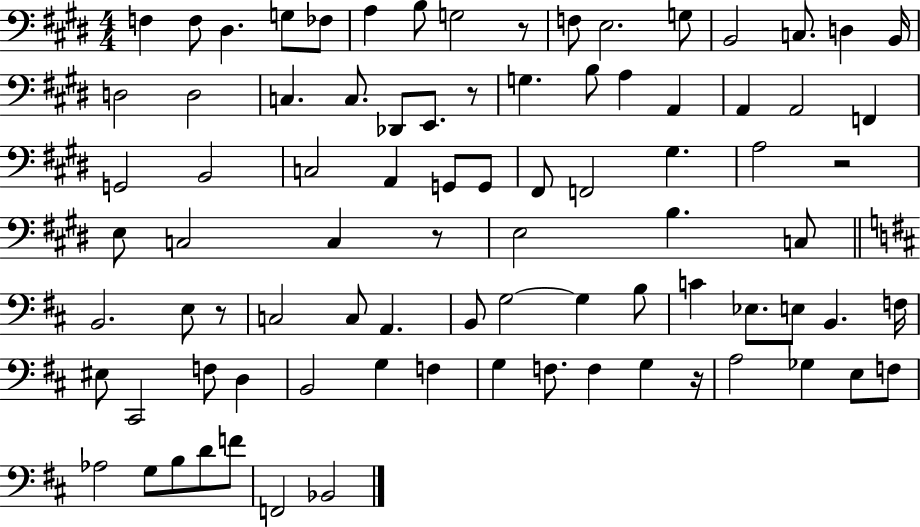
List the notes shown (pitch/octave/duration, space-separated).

F3/q F3/e D#3/q. G3/e Fb3/e A3/q B3/e G3/h R/e F3/e E3/h. G3/e B2/h C3/e. D3/q B2/s D3/h D3/h C3/q. C3/e. Db2/e E2/e. R/e G3/q. B3/e A3/q A2/q A2/q A2/h F2/q G2/h B2/h C3/h A2/q G2/e G2/e F#2/e F2/h G#3/q. A3/h R/h E3/e C3/h C3/q R/e E3/h B3/q. C3/e B2/h. E3/e R/e C3/h C3/e A2/q. B2/e G3/h G3/q B3/e C4/q Eb3/e. E3/e B2/q. F3/s E#3/e C#2/h F3/e D3/q B2/h G3/q F3/q G3/q F3/e. F3/q G3/q R/s A3/h Gb3/q E3/e F3/e Ab3/h G3/e B3/e D4/e F4/e F2/h Bb2/h